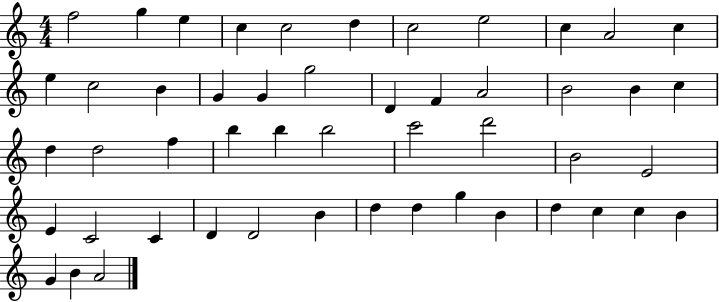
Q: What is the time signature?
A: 4/4